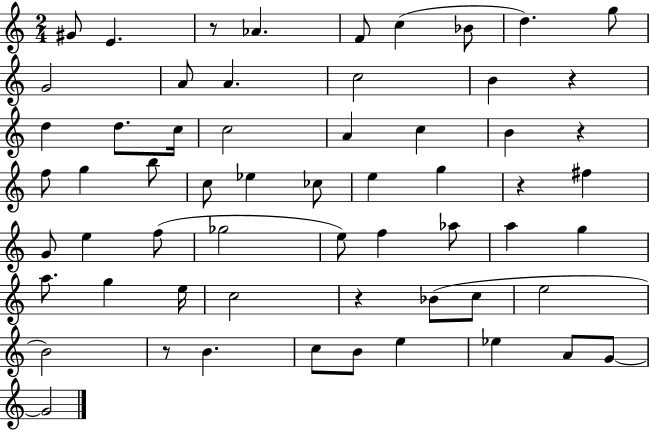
{
  \clef treble
  \numericTimeSignature
  \time 2/4
  \key c \major
  gis'8 e'4. | r8 aes'4. | f'8 c''4( bes'8 | d''4.) g''8 | \break g'2 | a'8 a'4. | c''2 | b'4 r4 | \break d''4 d''8. c''16 | c''2 | a'4 c''4 | b'4 r4 | \break f''8 g''4 b''8 | c''8 ees''4 ces''8 | e''4 g''4 | r4 fis''4 | \break g'8 e''4 f''8( | ges''2 | e''8) f''4 aes''8 | a''4 g''4 | \break a''8. g''4 e''16 | c''2 | r4 bes'8( c''8 | e''2 | \break b'2) | r8 b'4. | c''8 b'8 e''4 | ees''4 a'8 g'8~ | \break g'2 | \bar "|."
}